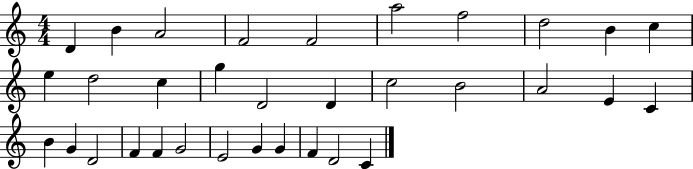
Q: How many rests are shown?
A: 0